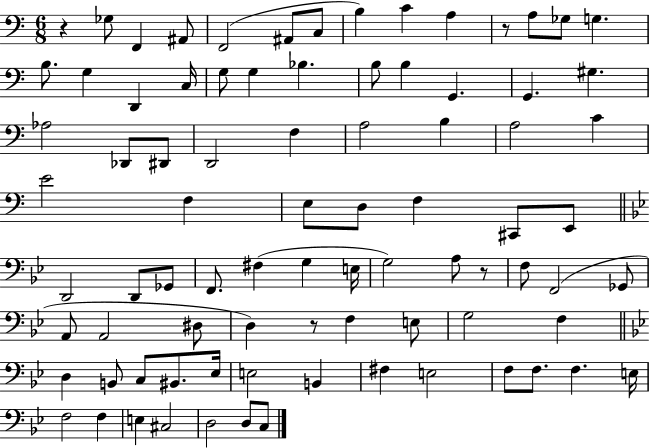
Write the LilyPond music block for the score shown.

{
  \clef bass
  \numericTimeSignature
  \time 6/8
  \key c \major
  r4 ges8 f,4 ais,8 | f,2( ais,8 c8 | b4) c'4 a4 | r8 a8 ges8 g4. | \break b8. g4 d,4 c16 | g8 g4 bes4. | b8 b4 g,4. | g,4. gis4. | \break aes2 des,8 dis,8 | d,2 f4 | a2 b4 | a2 c'4 | \break e'2 f4 | e8 d8 f4 cis,8 e,8 | \bar "||" \break \key bes \major d,2 d,8 ges,8 | f,8. fis4( g4 e16 | g2) a8 r8 | f8 f,2( ges,8 | \break a,8 a,2 dis8 | d4) r8 f4 e8 | g2 f4 | \bar "||" \break \key bes \major d4 b,8 c8 bis,8. ees16 | e2 b,4 | fis4 e2 | f8 f8. f4. e16 | \break f2 f4 | e4 cis2 | d2 d8 c8 | \bar "|."
}